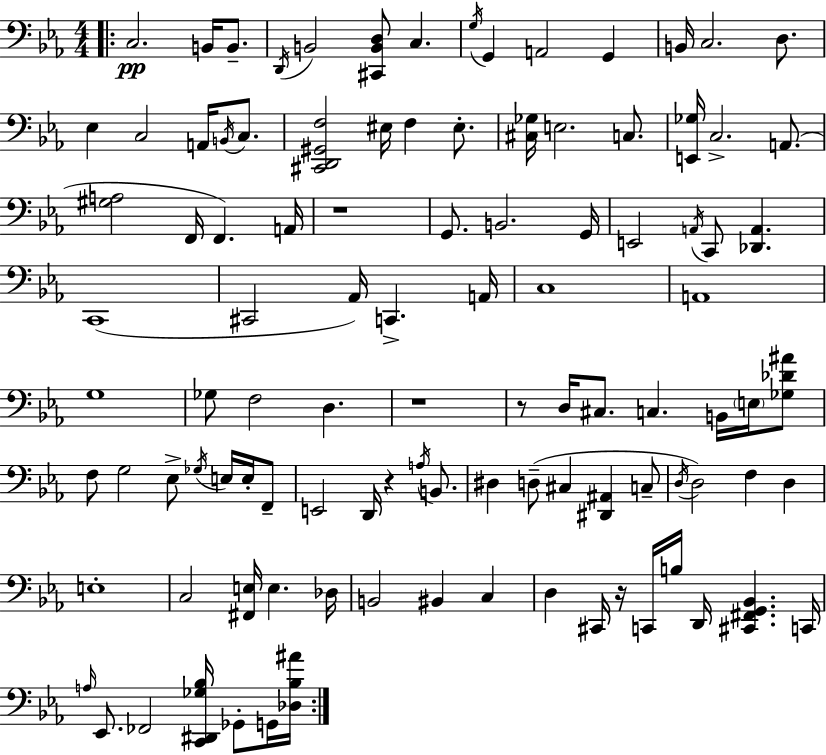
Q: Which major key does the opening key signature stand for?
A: Eb major